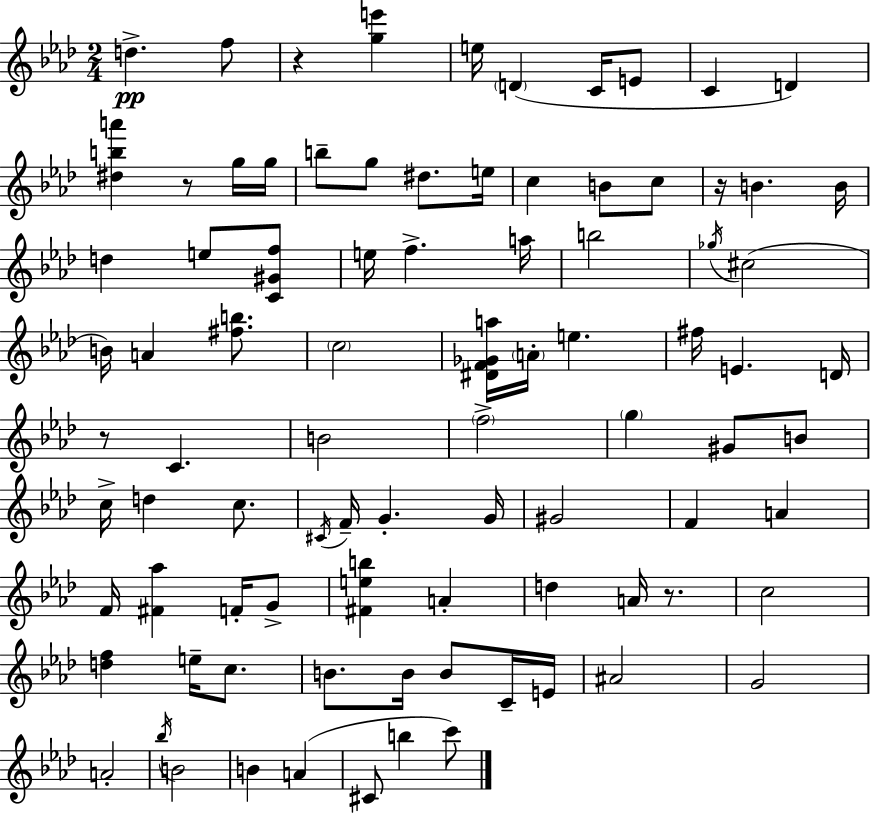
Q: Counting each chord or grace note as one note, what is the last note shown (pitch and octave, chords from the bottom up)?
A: C6